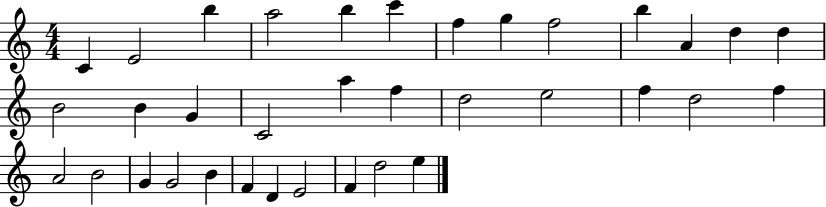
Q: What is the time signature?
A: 4/4